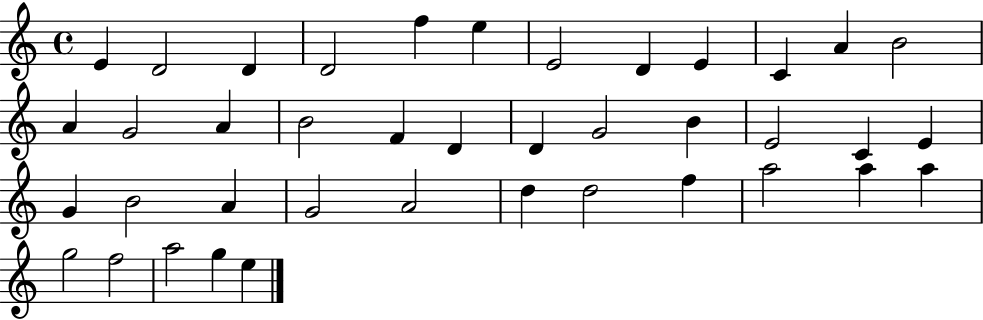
X:1
T:
M:C
L:1/8
K:C
E2 D4 D2 | D4 f2 e2 | E4 D2 E2 | C2 A2 B4 |
A2 G4 A2 | B4 F2 D2 | D2 G4 B2 | E4 C2 E2 |
G2 B4 A2 | G4 A4 | d2 d4 f2 | a4 a2 a2 |
g4 f4 | a4 g2 e2 |]